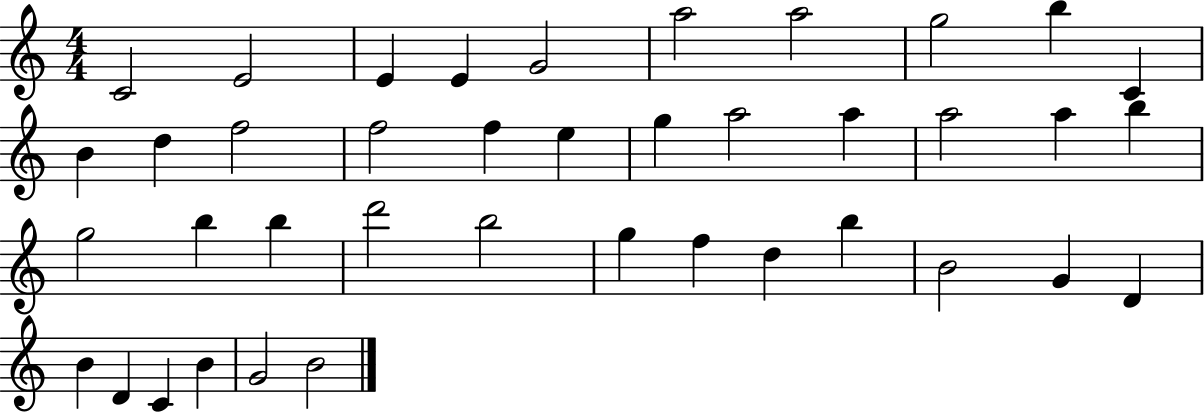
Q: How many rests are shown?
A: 0